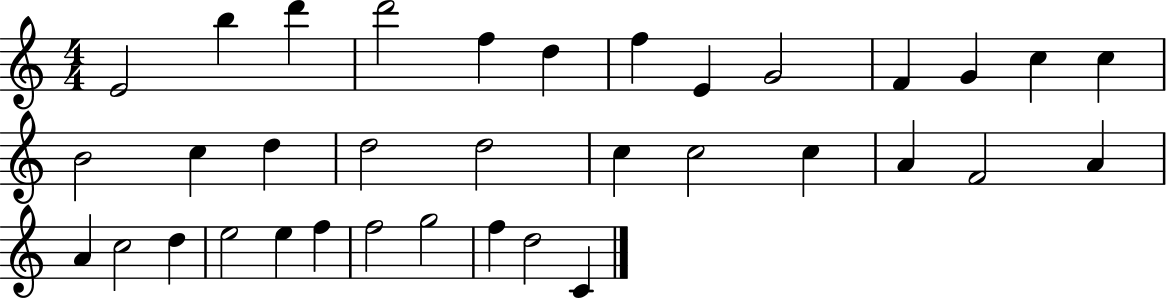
{
  \clef treble
  \numericTimeSignature
  \time 4/4
  \key c \major
  e'2 b''4 d'''4 | d'''2 f''4 d''4 | f''4 e'4 g'2 | f'4 g'4 c''4 c''4 | \break b'2 c''4 d''4 | d''2 d''2 | c''4 c''2 c''4 | a'4 f'2 a'4 | \break a'4 c''2 d''4 | e''2 e''4 f''4 | f''2 g''2 | f''4 d''2 c'4 | \break \bar "|."
}